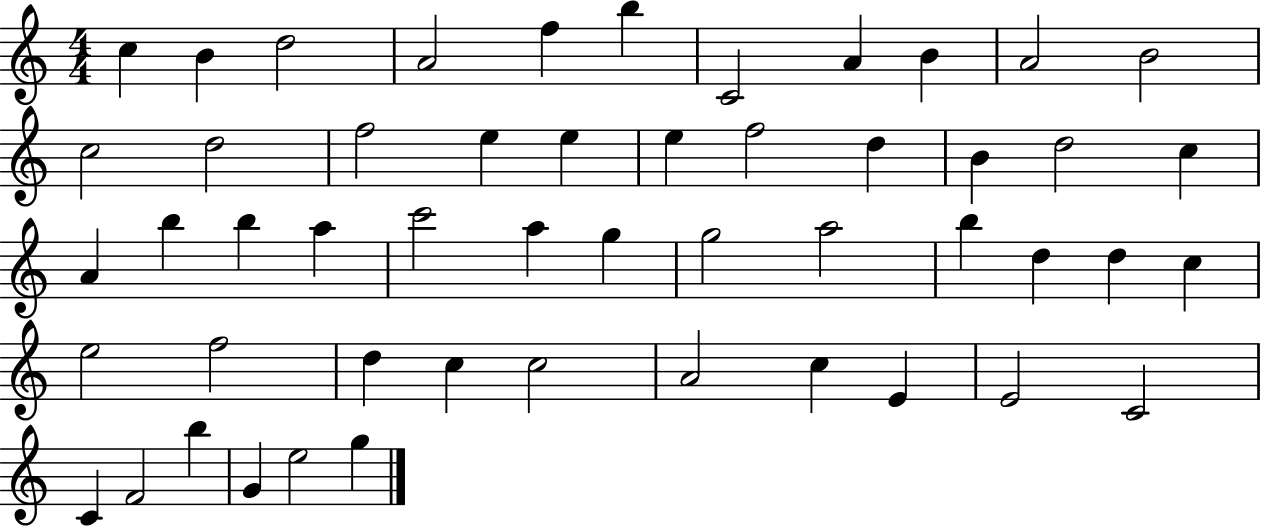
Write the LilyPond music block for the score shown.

{
  \clef treble
  \numericTimeSignature
  \time 4/4
  \key c \major
  c''4 b'4 d''2 | a'2 f''4 b''4 | c'2 a'4 b'4 | a'2 b'2 | \break c''2 d''2 | f''2 e''4 e''4 | e''4 f''2 d''4 | b'4 d''2 c''4 | \break a'4 b''4 b''4 a''4 | c'''2 a''4 g''4 | g''2 a''2 | b''4 d''4 d''4 c''4 | \break e''2 f''2 | d''4 c''4 c''2 | a'2 c''4 e'4 | e'2 c'2 | \break c'4 f'2 b''4 | g'4 e''2 g''4 | \bar "|."
}